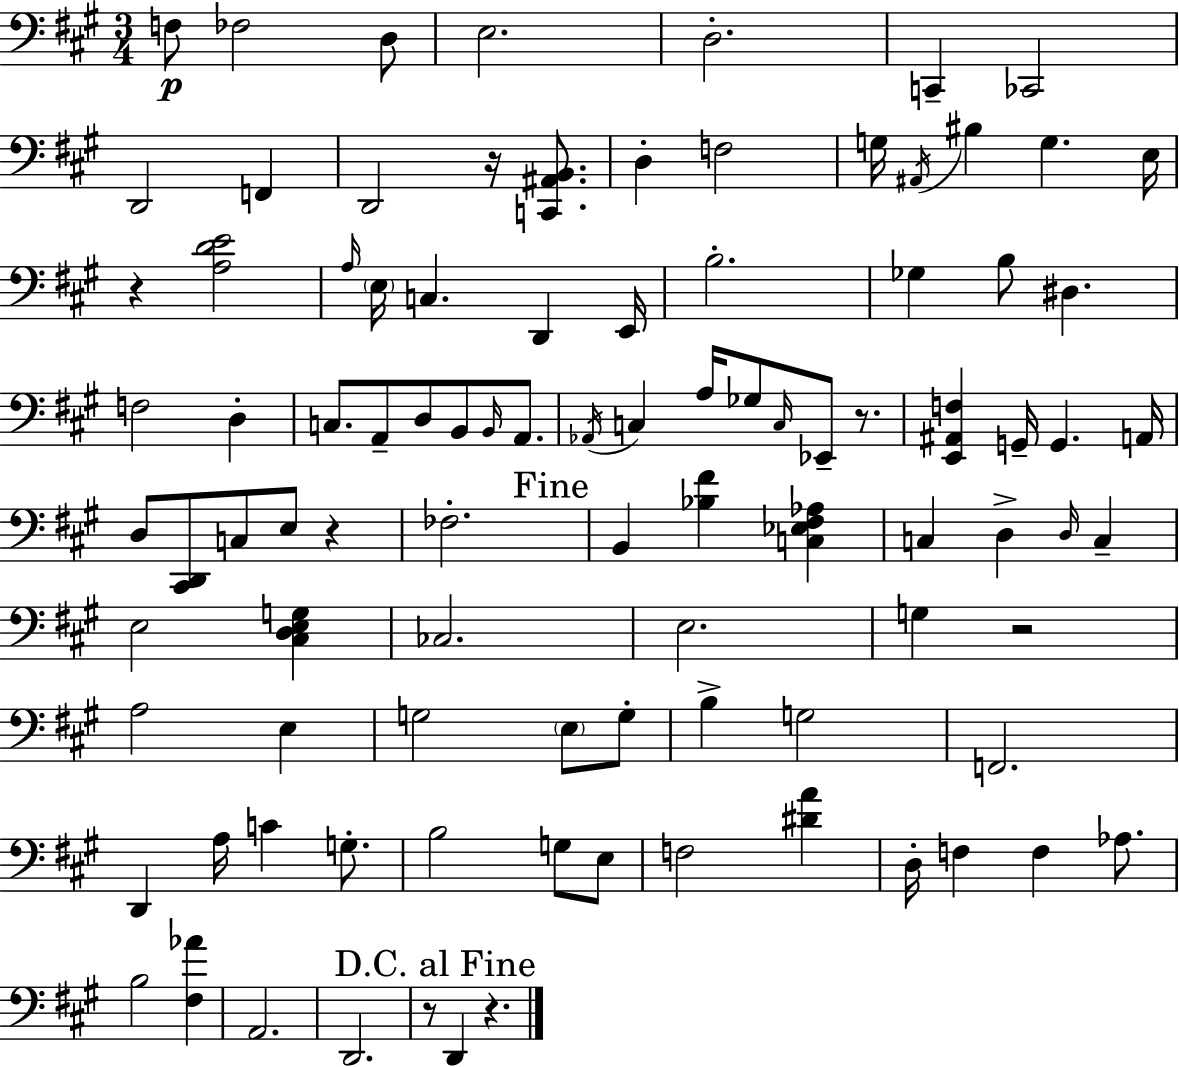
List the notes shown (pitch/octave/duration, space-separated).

F3/e Fb3/h D3/e E3/h. D3/h. C2/q Cb2/h D2/h F2/q D2/h R/s [C2,A#2,B2]/e. D3/q F3/h G3/s {A#2/s} B#3/q G3/q. E3/s R/q [A3,D4,E4]/h {A3/s} E3/s C3/q. D2/q E2/s B3/h. Gb3/q B3/e D#3/q. F3/h D3/q C3/e. A2/e D3/e B2/e {B2/s} A2/e. {Ab2/s} C3/q A3/s Gb3/e {C3/s} Eb2/e R/e. [E2,A#2,F3]/q G2/s G2/q. A2/s D3/e [C#2,D2]/e C3/e E3/e R/q Fb3/h. B2/q [Bb3,F#4]/q [C3,Eb3,F#3,Ab3]/q C3/q D3/q {D3/s} C3/q E3/h [C#3,D3,E3,G3]/q Cb3/h. E3/h. G3/q R/h A3/h E3/q G3/h E3/e G3/e B3/q G3/h F2/h. D2/q A3/s C4/q G3/e. B3/h G3/e E3/e F3/h [D#4,A4]/q D3/s F3/q F3/q Ab3/e. B3/h [F#3,Ab4]/q A2/h. D2/h. R/e D2/q R/q.